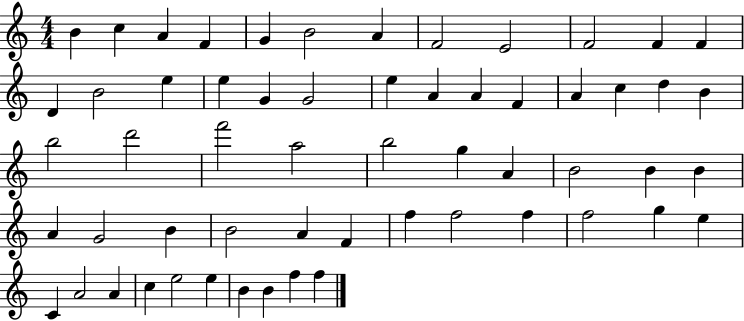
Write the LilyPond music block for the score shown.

{
  \clef treble
  \numericTimeSignature
  \time 4/4
  \key c \major
  b'4 c''4 a'4 f'4 | g'4 b'2 a'4 | f'2 e'2 | f'2 f'4 f'4 | \break d'4 b'2 e''4 | e''4 g'4 g'2 | e''4 a'4 a'4 f'4 | a'4 c''4 d''4 b'4 | \break b''2 d'''2 | f'''2 a''2 | b''2 g''4 a'4 | b'2 b'4 b'4 | \break a'4 g'2 b'4 | b'2 a'4 f'4 | f''4 f''2 f''4 | f''2 g''4 e''4 | \break c'4 a'2 a'4 | c''4 e''2 e''4 | b'4 b'4 f''4 f''4 | \bar "|."
}